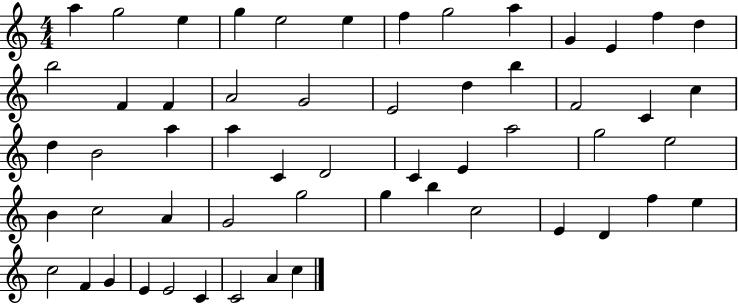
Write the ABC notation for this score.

X:1
T:
M:4/4
L:1/8
K:C
a2 g4 e2 | g2 e4 e2 | f2 g4 a2 | G2 E2 f2 d2 |
b4 F2 F2 | A4 G4 | E4 d2 b2 | F4 C2 c2 |
d2 B4 a2 | a2 C2 D4 | C2 E2 a4 | g4 e4 |
B2 c4 A2 | G4 g4 | g2 b2 c4 | E2 D2 f2 e2 |
c4 F2 G2 | E2 E4 C2 | C4 A2 c2 |]